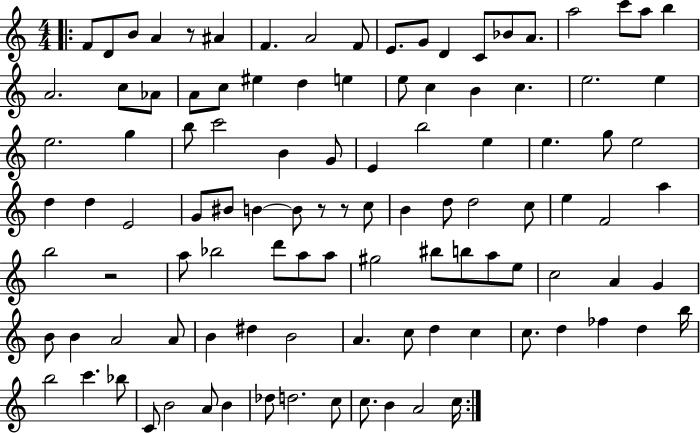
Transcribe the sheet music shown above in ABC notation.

X:1
T:
M:4/4
L:1/8
K:C
|: F D B A2 z ^A2 | F3 A4 F | E3/2 G D2 C _B A3/2 | a4 c' a b2 |
A6 c _A | A c ^e2 d2 =e2 | e c2 B2 c3 | e6 e2 |
e6 g2 | b c'4 B2 G | E2 b4 e2 | e3 g e4 |
d2 d2 E4 | G ^B =B2- =B z z c | B2 d d4 c | e2 F4 a2 |
b4 z4 | a _b4 d' a a | ^g4 ^b =b a e | c4 A2 G2 |
B B2 A4 A | B2 ^d2 B4 | A3 c d2 c2 | c3/2 d2 _f2 d2 b/2 |
b4 c'3 _b | C B4 A B2 | _d =d6 c | c3/2 B2 A4 c/2 :|